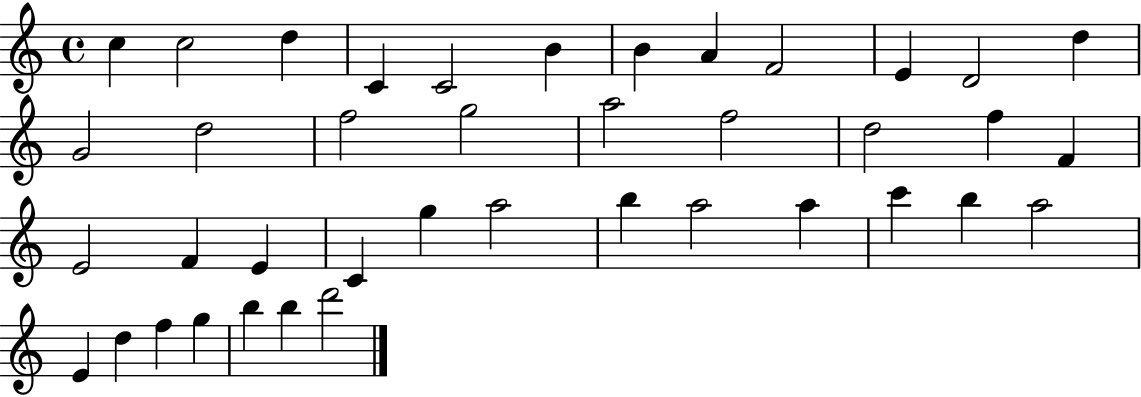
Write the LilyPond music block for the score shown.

{
  \clef treble
  \time 4/4
  \defaultTimeSignature
  \key c \major
  c''4 c''2 d''4 | c'4 c'2 b'4 | b'4 a'4 f'2 | e'4 d'2 d''4 | \break g'2 d''2 | f''2 g''2 | a''2 f''2 | d''2 f''4 f'4 | \break e'2 f'4 e'4 | c'4 g''4 a''2 | b''4 a''2 a''4 | c'''4 b''4 a''2 | \break e'4 d''4 f''4 g''4 | b''4 b''4 d'''2 | \bar "|."
}